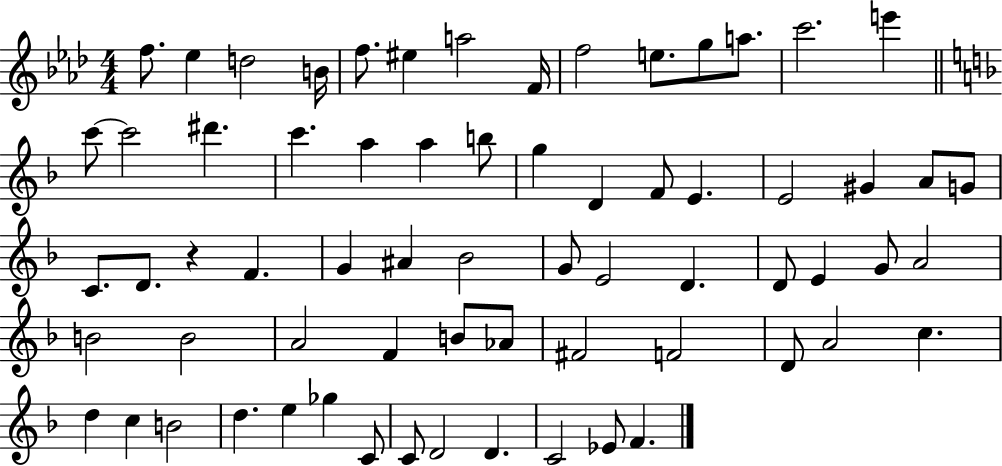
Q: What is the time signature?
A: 4/4